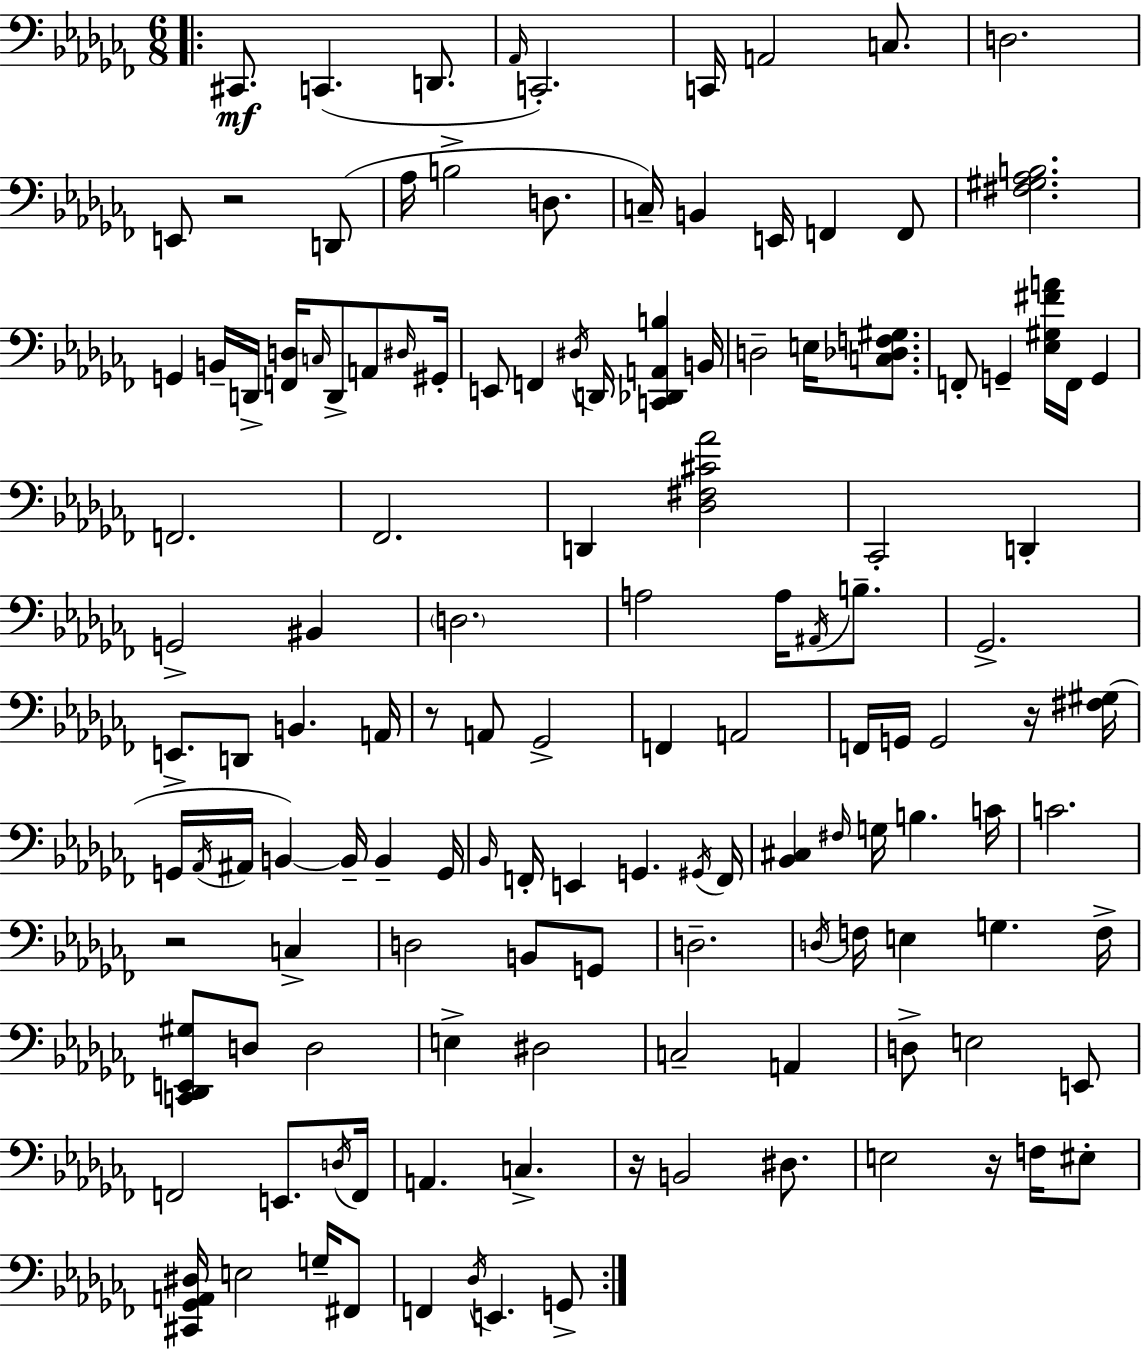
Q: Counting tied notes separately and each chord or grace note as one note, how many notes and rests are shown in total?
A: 133